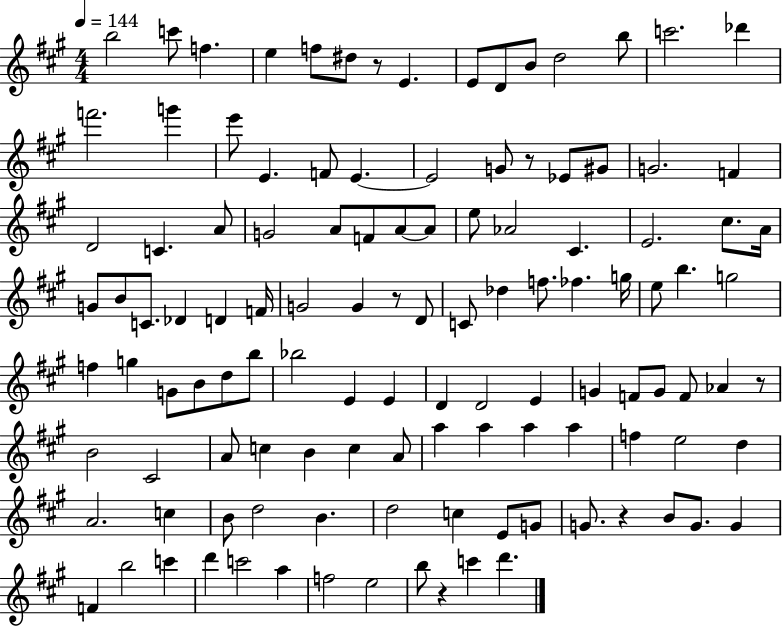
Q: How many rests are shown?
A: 6